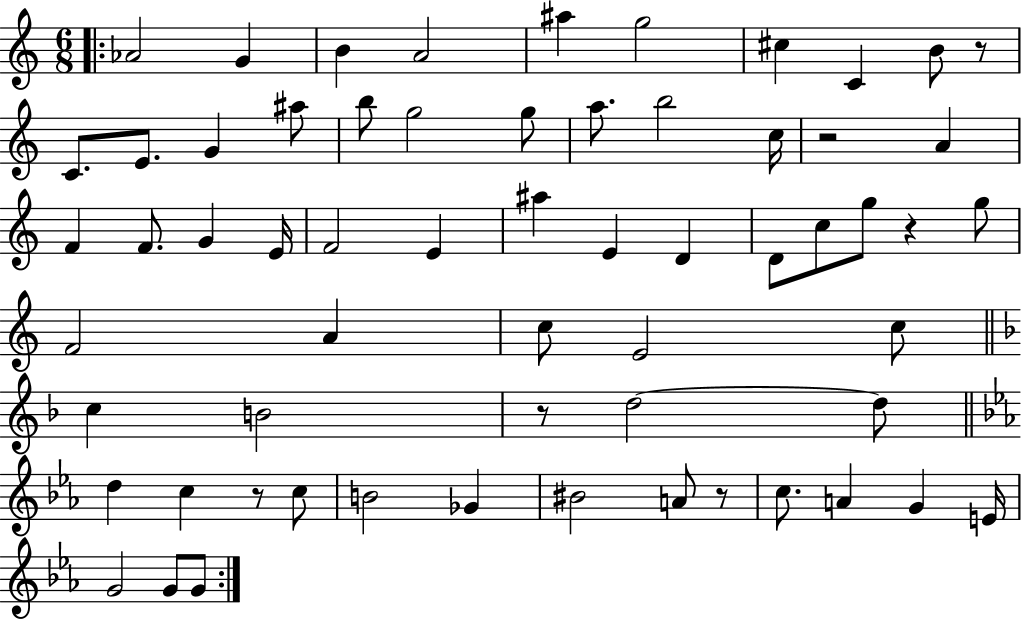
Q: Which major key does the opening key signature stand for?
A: C major